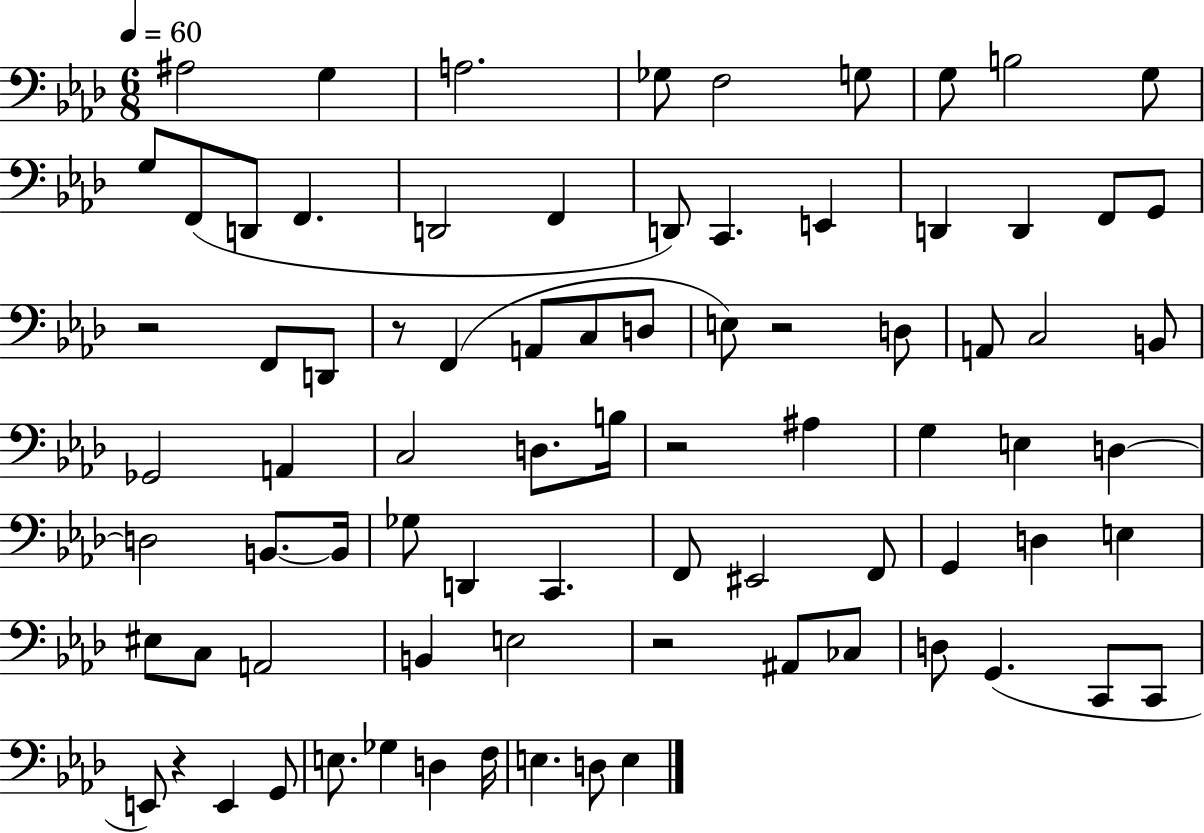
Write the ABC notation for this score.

X:1
T:
M:6/8
L:1/8
Q:1/4=60
K:Ab clef=bass
^A,4 G,2 | =A,6 | _G, F,4 =G, | G, =B,4 G, |
G, (F,, =D,, F,,3 | =D,,4 F,,2 | =D,,) C,,3 =E,,2 | =D,,2 =D,,2 F,, G,, |
z4 F,, =D,, | z (F,,2 =A,, C, =D, | =E,) z4 =D, | =A,, C,4 =B,, |
_G,,4 =A,,2 | C,4 =D,3/2 =B,/2 | z4 ^A,2 | G,2 =E,2 =D,2- |
=D,4 =B,,3/2- =B,,/2 | _G, =D,,2 C,,3 | F,, ^E,,4 F,, | G,,2 =D,2 =E,2 |
^E, C, =A,,4 | =B,,2 =E,4 | z4 ^A,, _C, | =D, (G,,3 C,, C,, |
=E,,) z2 =E,,2 G,, | =E,3/2 _G,2 =D,2 F,/2 | =E,3 =D, =E,2 |]